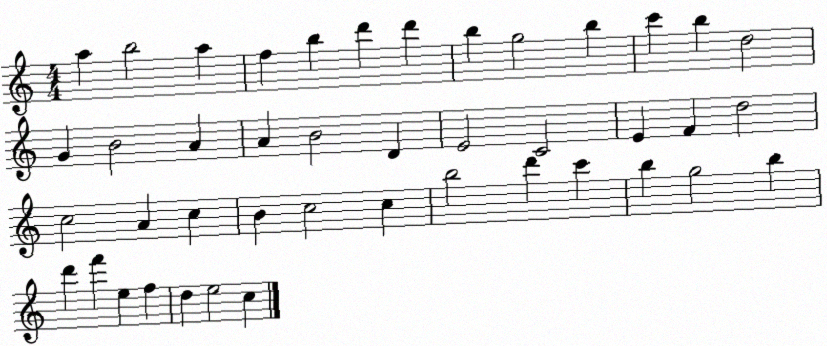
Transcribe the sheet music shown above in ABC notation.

X:1
T:
M:4/4
L:1/8
K:C
a2 b4 a2 | f2 b2 d'2 d'2 | b2 g4 b2 | c'2 b2 d4 |
G2 B4 A2 | A2 B4 D2 | E4 C4 | E2 F2 d4 |
c4 A2 c2 | B2 c4 c2 | b4 d'2 c'2 | b2 g4 b2 |
d'2 f'2 e2 f2 | d2 e4 c2 |]